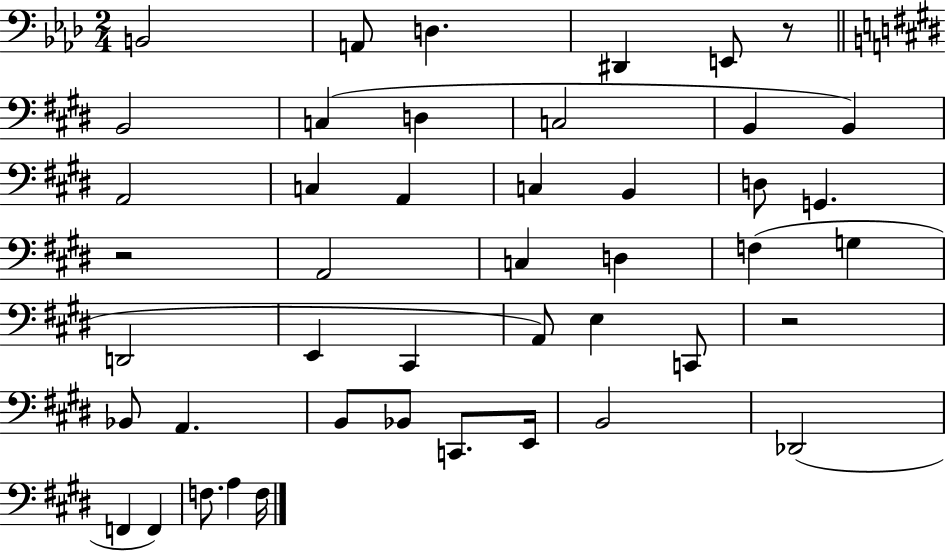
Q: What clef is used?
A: bass